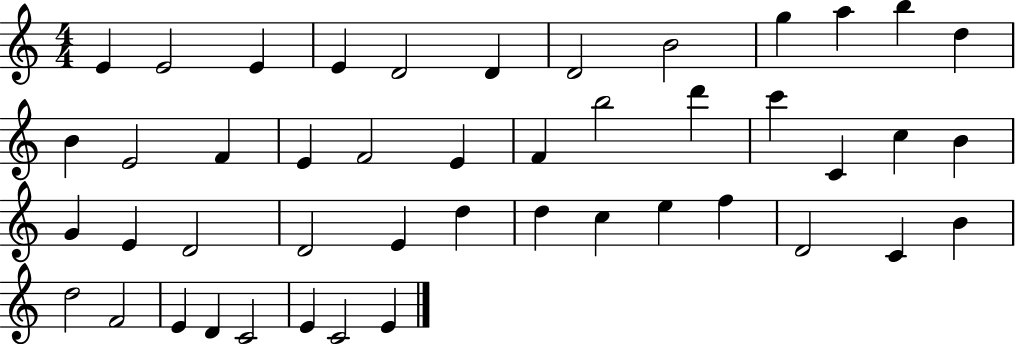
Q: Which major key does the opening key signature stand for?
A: C major